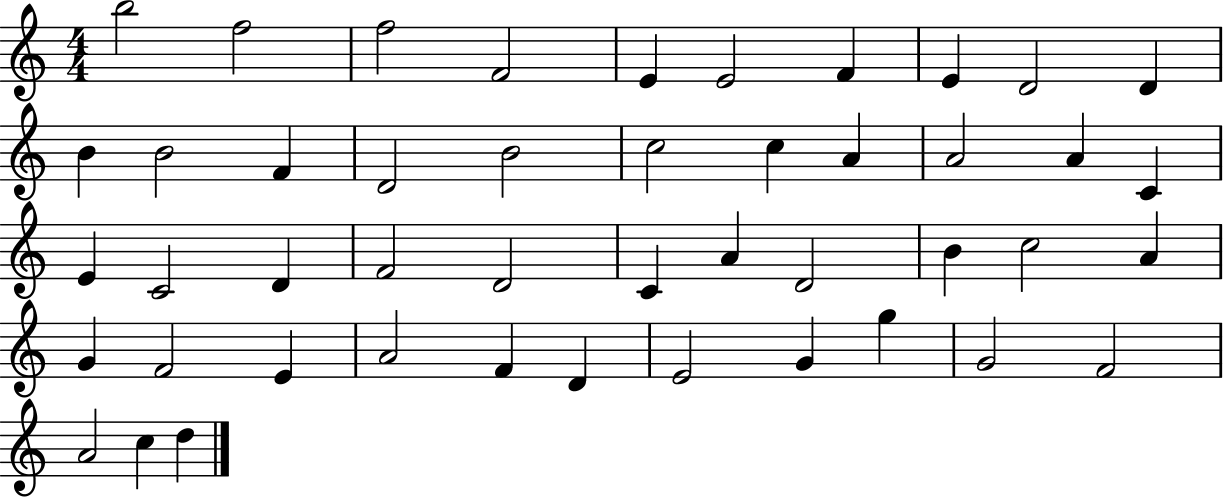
{
  \clef treble
  \numericTimeSignature
  \time 4/4
  \key c \major
  b''2 f''2 | f''2 f'2 | e'4 e'2 f'4 | e'4 d'2 d'4 | \break b'4 b'2 f'4 | d'2 b'2 | c''2 c''4 a'4 | a'2 a'4 c'4 | \break e'4 c'2 d'4 | f'2 d'2 | c'4 a'4 d'2 | b'4 c''2 a'4 | \break g'4 f'2 e'4 | a'2 f'4 d'4 | e'2 g'4 g''4 | g'2 f'2 | \break a'2 c''4 d''4 | \bar "|."
}